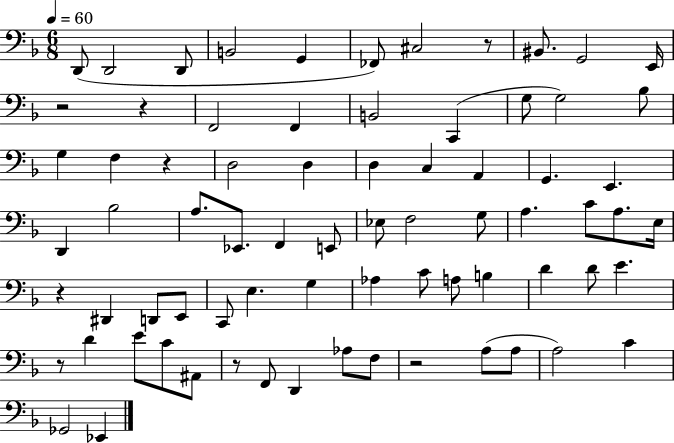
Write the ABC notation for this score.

X:1
T:
M:6/8
L:1/8
Q:1/4=60
K:F clef=bass
(D,, D,,4 D,, | =B,,4 G,,2 | _F,,) ^C,4 z | ^B,,3/2 G,,4 E,,/2 |
z4 z2 | F,,4 F,,2 | =B,,4 (C,,2 | G, G,4) B, |
G,2 F,2 z2 | D,4 D,2 | D,2 C,2 A,,2 | G,,3 E,,3 |
D,,2 B,4 | A,3/2 _E,,3/2 F,,2 =E,, | _E, F,4 G, | A,3 C A,3/2 E,/2 |
z2 ^D,,2 =D,, E,, | C,, E,3 G,2 | _A,2 C =A, =B,2 | D2 D E3 |
z D2 E C ^A,, | z F,, D,,2 _A, F, | z4 (A, A, | A,4) C2 |
_G,,4 _E,,2 |]